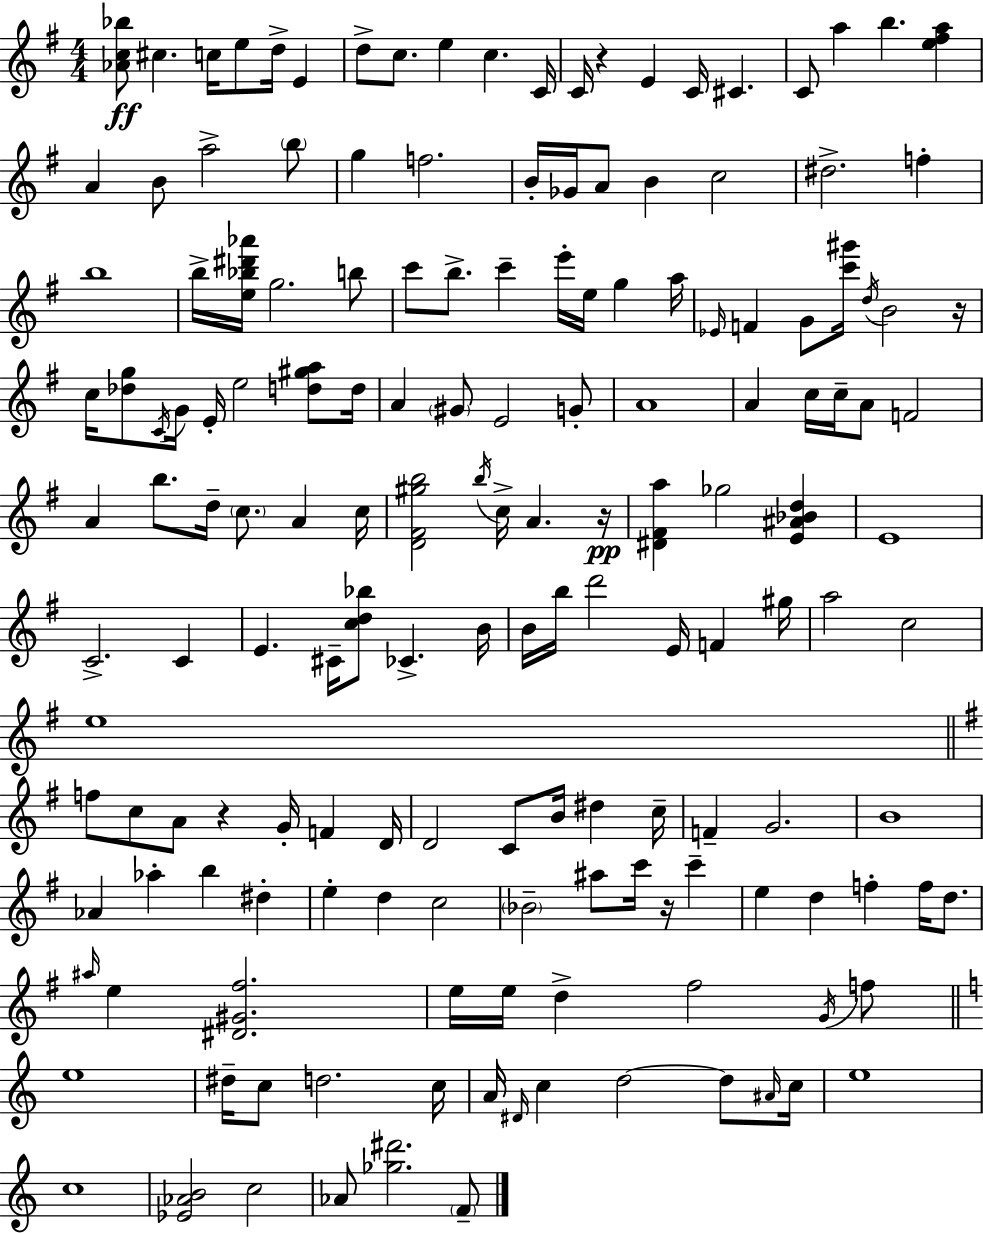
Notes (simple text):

[Ab4,C5,Bb5]/e C#5/q. C5/s E5/e D5/s E4/q D5/e C5/e. E5/q C5/q. C4/s C4/s R/q E4/q C4/s C#4/q. C4/e A5/q B5/q. [E5,F#5,A5]/q A4/q B4/e A5/h B5/e G5/q F5/h. B4/s Gb4/s A4/e B4/q C5/h D#5/h. F5/q B5/w B5/s [E5,Bb5,D#6,Ab6]/s G5/h. B5/e C6/e B5/e. C6/q E6/s E5/s G5/q A5/s {Eb4/s} F4/q G4/e [C6,G#6]/s {D5/s} B4/h R/s C5/s [Db5,G5]/e {C4/s} G4/s E4/s E5/h [D5,G#5,A5]/e D5/s A4/q G#4/e E4/h G4/e A4/w A4/q C5/s C5/s A4/e F4/h A4/q B5/e. D5/s C5/e. A4/q C5/s [D4,F#4,G#5,B5]/h {B5/s} C5/s A4/q. R/s [D#4,F#4,A5]/q Gb5/h [E4,A#4,Bb4,D5]/q E4/w C4/h. C4/q E4/q. C#4/s [C5,D5,Bb5]/e Cb4/q. B4/s B4/s B5/s D6/h E4/s F4/q G#5/s A5/h C5/h E5/w F5/e C5/e A4/e R/q G4/s F4/q D4/s D4/h C4/e B4/s D#5/q C5/s F4/q G4/h. B4/w Ab4/q Ab5/q B5/q D#5/q E5/q D5/q C5/h Bb4/h A#5/e C6/s R/s C6/q E5/q D5/q F5/q F5/s D5/e. {A#5/s} E5/q [D#4,G#4,F#5]/h. E5/s E5/s D5/q F#5/h {G4/s} F5/e E5/w D#5/s C5/e D5/h. C5/s A4/s {D#4/s} C5/q D5/h D5/e {A#4/s} C5/s E5/w C5/w [Eb4,Ab4,B4]/h C5/h Ab4/e [Gb5,D#6]/h. F4/e